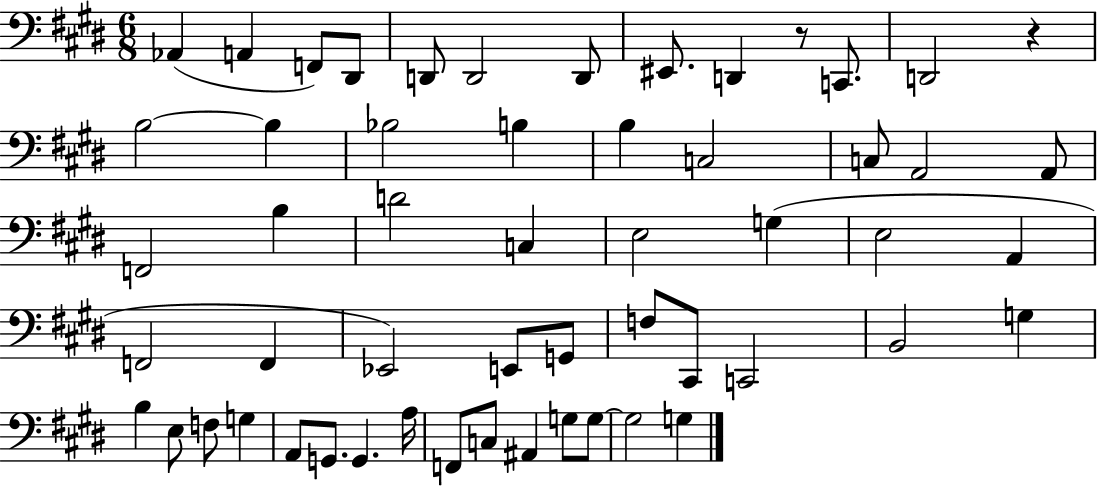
{
  \clef bass
  \numericTimeSignature
  \time 6/8
  \key e \major
  aes,4( a,4 f,8) dis,8 | d,8 d,2 d,8 | eis,8. d,4 r8 c,8. | d,2 r4 | \break b2~ b4 | bes2 b4 | b4 c2 | c8 a,2 a,8 | \break f,2 b4 | d'2 c4 | e2 g4( | e2 a,4 | \break f,2 f,4 | ees,2) e,8 g,8 | f8 cis,8 c,2 | b,2 g4 | \break b4 e8 f8 g4 | a,8 g,8. g,4. a16 | f,8 c8 ais,4 g8 g8~ | g2 g4 | \break \bar "|."
}